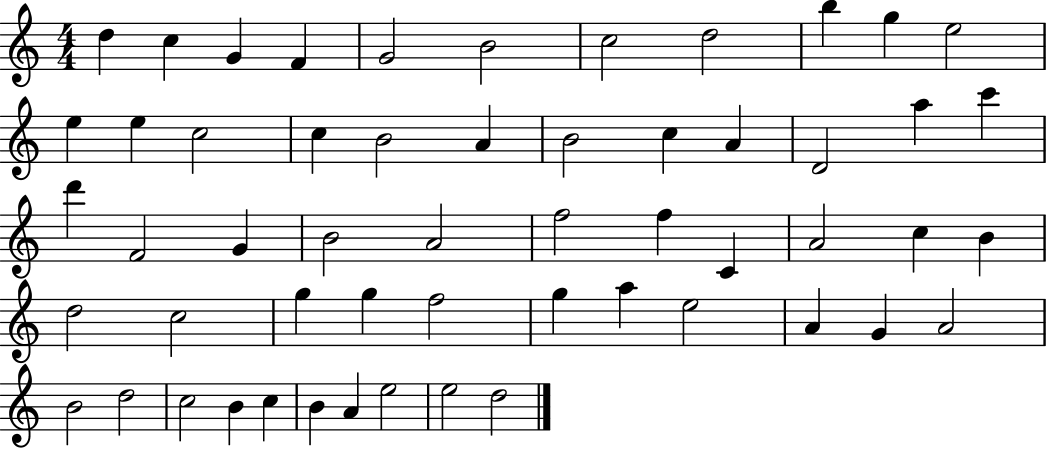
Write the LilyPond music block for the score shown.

{
  \clef treble
  \numericTimeSignature
  \time 4/4
  \key c \major
  d''4 c''4 g'4 f'4 | g'2 b'2 | c''2 d''2 | b''4 g''4 e''2 | \break e''4 e''4 c''2 | c''4 b'2 a'4 | b'2 c''4 a'4 | d'2 a''4 c'''4 | \break d'''4 f'2 g'4 | b'2 a'2 | f''2 f''4 c'4 | a'2 c''4 b'4 | \break d''2 c''2 | g''4 g''4 f''2 | g''4 a''4 e''2 | a'4 g'4 a'2 | \break b'2 d''2 | c''2 b'4 c''4 | b'4 a'4 e''2 | e''2 d''2 | \break \bar "|."
}